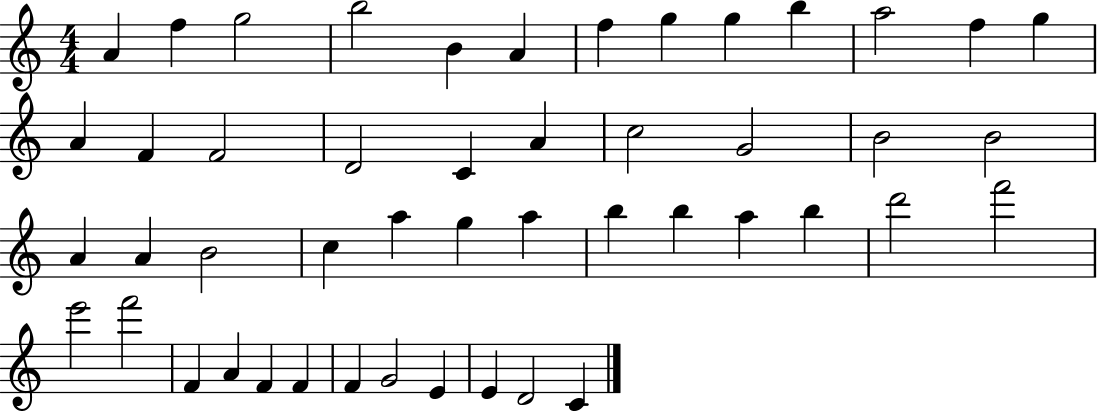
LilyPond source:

{
  \clef treble
  \numericTimeSignature
  \time 4/4
  \key c \major
  a'4 f''4 g''2 | b''2 b'4 a'4 | f''4 g''4 g''4 b''4 | a''2 f''4 g''4 | \break a'4 f'4 f'2 | d'2 c'4 a'4 | c''2 g'2 | b'2 b'2 | \break a'4 a'4 b'2 | c''4 a''4 g''4 a''4 | b''4 b''4 a''4 b''4 | d'''2 f'''2 | \break e'''2 f'''2 | f'4 a'4 f'4 f'4 | f'4 g'2 e'4 | e'4 d'2 c'4 | \break \bar "|."
}